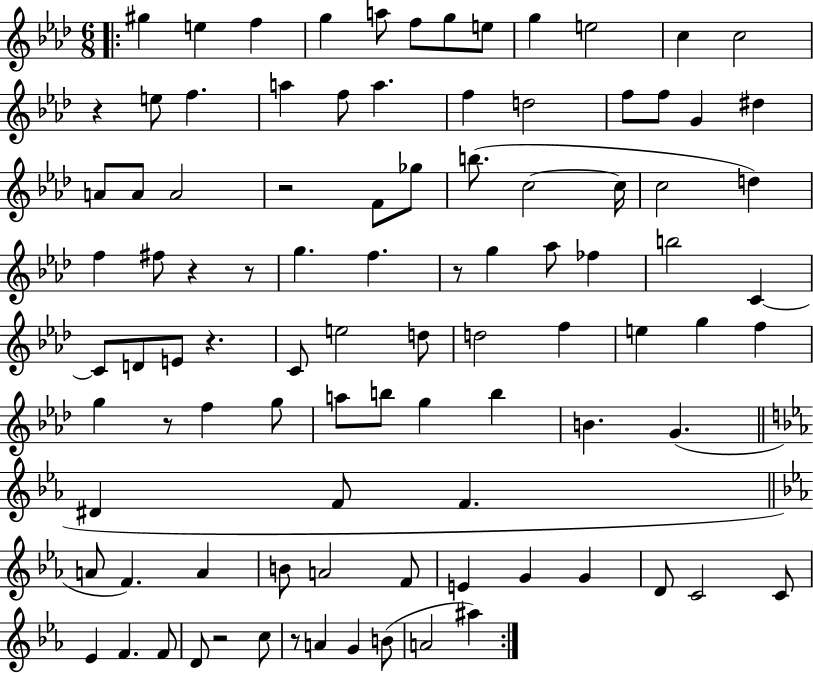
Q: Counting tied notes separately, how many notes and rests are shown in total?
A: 96